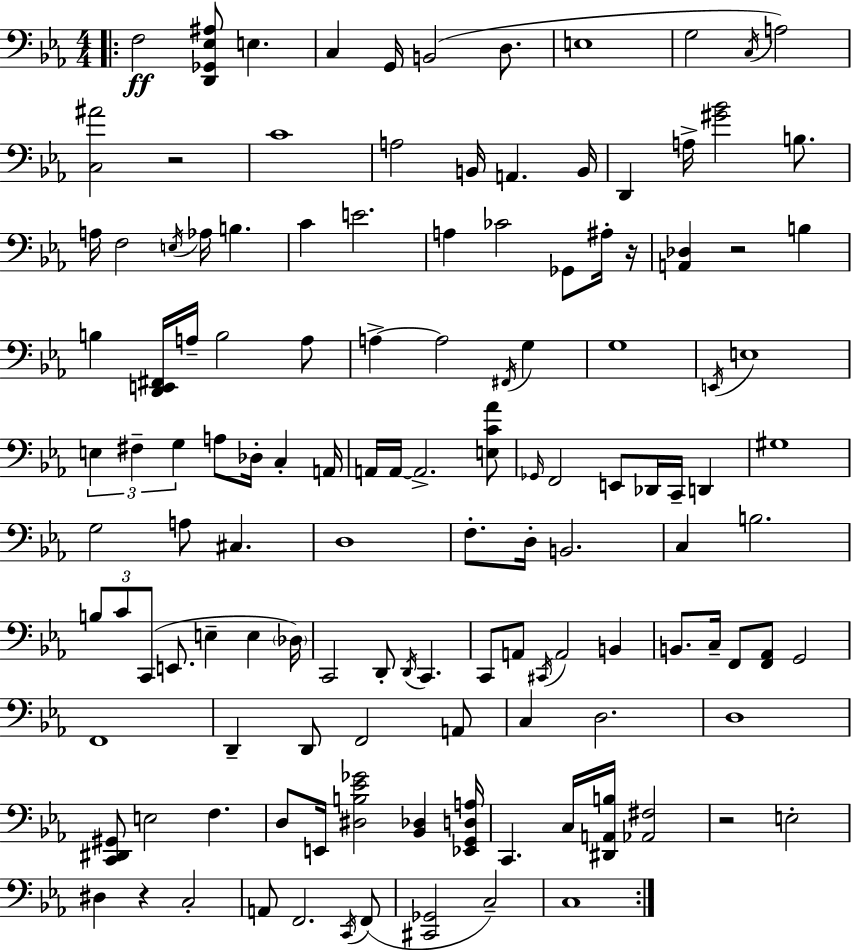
{
  \clef bass
  \numericTimeSignature
  \time 4/4
  \key ees \major
  \repeat volta 2 { \bar ".|:" f2\ff <d, ges, ees ais>8 e4. | c4 g,16 b,2( d8. | e1 | g2 \acciaccatura { c16 }) a2 | \break <c ais'>2 r2 | c'1 | a2 b,16 a,4. b,16 | d,4 a16-> <gis' bes'>2 b8. | \break a16 f2 \acciaccatura { e16 } aes16 b4. | c'4 e'2. | a4 ces'2 ges,8 ais16-. r16 | <a, des>4 r2 b4 | \break b4 <d, e, fis,>16 a16-- b2 a8 | a4->~ a2 \acciaccatura { fis,16 } g4 | g1 | \acciaccatura { e,16 } e1 | \break \tuplet 3/2 { e4 fis4-- g4 } a8 des16-. c4-. a,16 | a,16 a,16~ a,2.-> <e c' aes'>8 | \grace { ges,16 } f,2 e,8 des,16 c,16-- d,4 | gis1 | \break g2 a8 cis4. | d1 | f8.-. d16-. b,2. | c4 b2. | \break \tuplet 3/2 { b8 c'8 c,8( } e,8. e4-- e4 \parenthesize des16) | c,2 d,8-. \acciaccatura { d,16 } c,4. | c,8 a,8 \acciaccatura { cis,16 } a,2 b,4 | b,8. c16-- f,8 <f, aes,>8 g,2 | \break f,1 | d,4-- d,8 f,2 a,8 | c4 d2. | d1 | \break <c, dis, gis,>8 e2 f4. | d8 e,16 <dis b ees' ges'>2 <bes, des>4 <ees, g, d a>16 | c,4. c16 <dis, a, b>16 <aes, fis>2 | r2 e2-. | \break dis4 r4 c2-. | a,8 f,2. \acciaccatura { c,16 } f,8( | <cis, ges,>2 c2--) | c1 | \break }
}